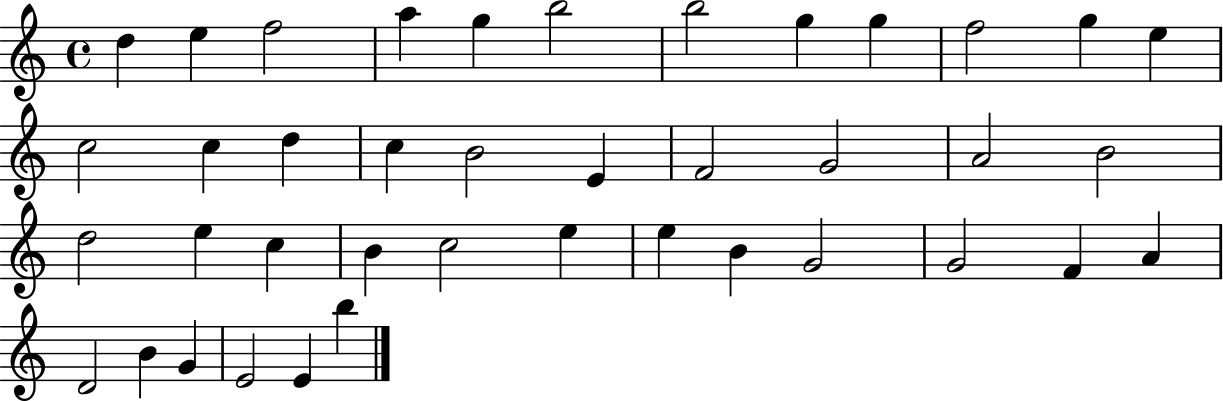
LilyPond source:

{
  \clef treble
  \time 4/4
  \defaultTimeSignature
  \key c \major
  d''4 e''4 f''2 | a''4 g''4 b''2 | b''2 g''4 g''4 | f''2 g''4 e''4 | \break c''2 c''4 d''4 | c''4 b'2 e'4 | f'2 g'2 | a'2 b'2 | \break d''2 e''4 c''4 | b'4 c''2 e''4 | e''4 b'4 g'2 | g'2 f'4 a'4 | \break d'2 b'4 g'4 | e'2 e'4 b''4 | \bar "|."
}